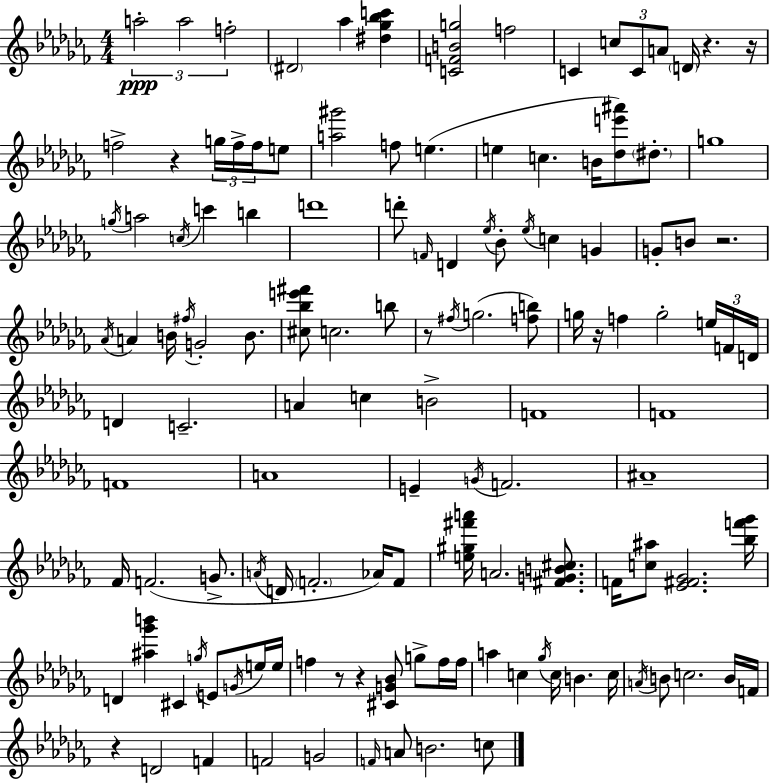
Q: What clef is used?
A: treble